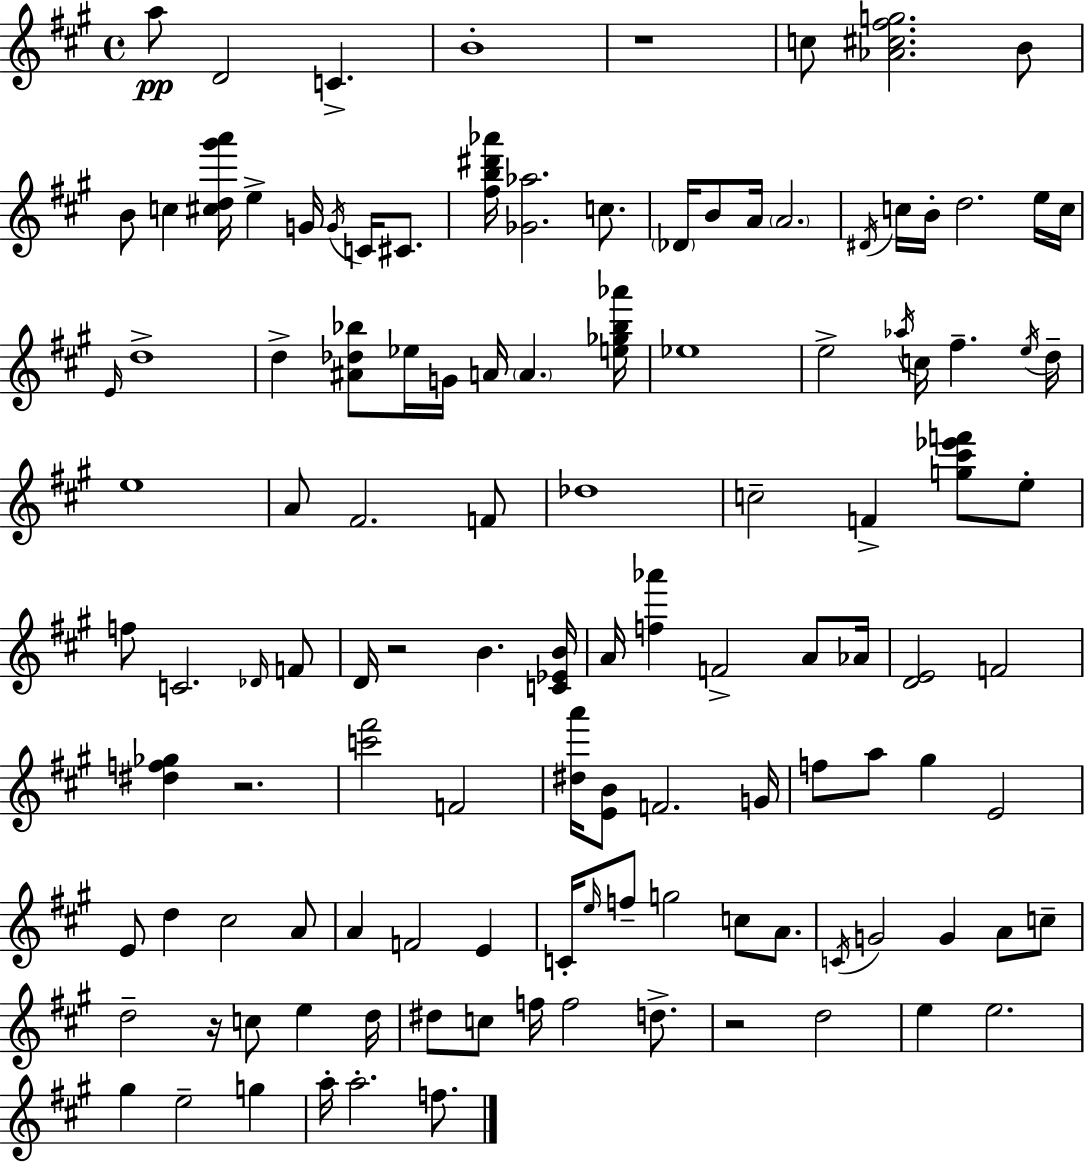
X:1
T:
M:C
L:1/8
K:A
!pp!a D4 !accent!=C3 | .B8 | z8 | =c [_A^cf=g]6 B |
B =c2 [^cdg'a']/2 !accent!e2 =G/2 {/=G/2} =C/2 ^C3/2 | [fb^d'_a']/2 [_G_a]6 =c3/2 | _D/2 B A/2 A6 | {/^D/2} =c/2 .B/2 =d6 e/2 =c/2 |
{E/2} !accent!d8 | !accent!d2 [^A_d_b] _e/2 =G/2 =A/2 =A3 [=e_g_b_a']/2 | _e8 | !accent!e4 {/_a/2} =c/2 !tenuto!f3 {/e/2} !tenuto!d/2 |
e8 | A F6 =F | _d8 | !tenuto!=c4 !accent!=F2 [=g^c'_e'=f'] .=e |
=f =C6 {_D/2} =F | D/2 z4 B3 [=C_EB]/2 | A/2 [=f_a']2 !accent!=F4 =A _A/2 | [DE]4 =F4 |
[^d=f_g]2 z6 | [=c'f']4 =F4 | [^da']/2 [EB] =F6 =G/2 | =f a g2 E4 |
E d2 c4 A | A2 =F4 E2 | .=C/2 {e/2} !tenuto!=f =g4 =c A3/2 | {/=C/2} =G4 =G2 A !tenuto!=c |
!tenuto!d4 z/2 =c e2 d/2 | ^d =c =f/2 =f4 !accent!=d3/2 | z4 d4 | e2 e6 |
g2 !tenuto!e4 =g2 | .a/2 .a6 =f3/2 |]